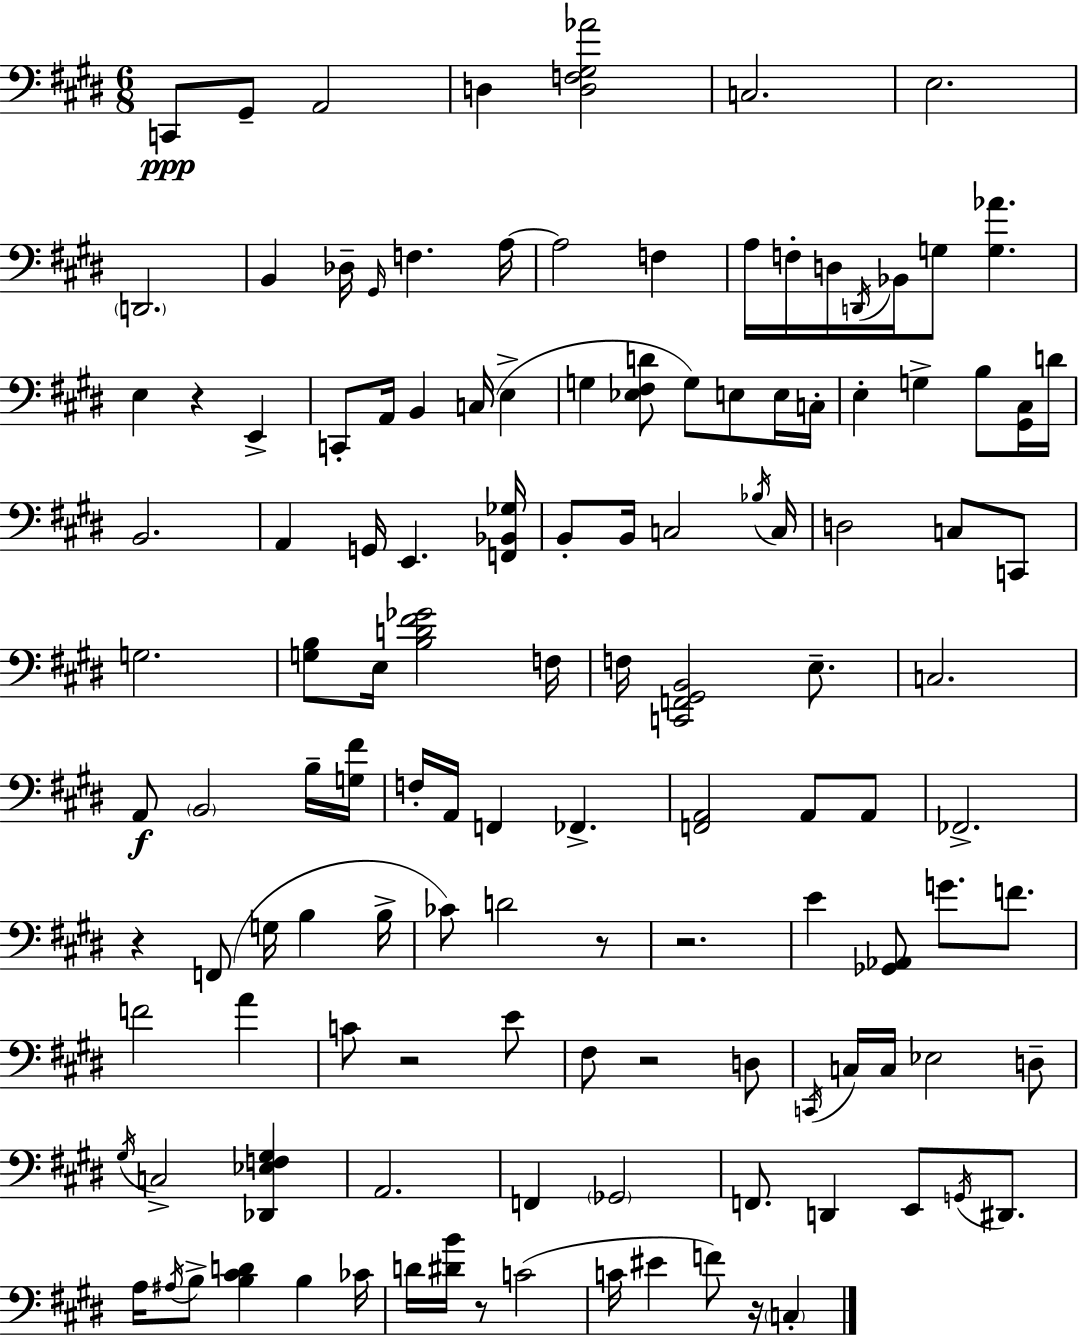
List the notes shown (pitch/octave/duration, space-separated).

C2/e G#2/e A2/h D3/q [D3,F3,G#3,Ab4]/h C3/h. E3/h. D2/h. B2/q Db3/s {G#2/s} F3/q. A3/s A3/h F3/q A3/s F3/s D3/s {D2/s} Bb2/s G3/e [G3,Ab4]/q. E3/q R/q E2/q C2/e A2/s B2/q C3/s E3/q G3/q [Eb3,F#3,D4]/e G3/e E3/e E3/s C3/s E3/q G3/q B3/e [G#2,C#3]/s D4/s B2/h. A2/q G2/s E2/q. [F2,Bb2,Gb3]/s B2/e B2/s C3/h {Bb3/s} C3/s D3/h C3/e C2/e G3/h. [G3,B3]/e E3/s [B3,D4,F#4,Gb4]/h F3/s F3/s [C2,F2,G#2,B2]/h E3/e. C3/h. A2/e B2/h B3/s [G3,F#4]/s F3/s A2/s F2/q Fb2/q. [F2,A2]/h A2/e A2/e Fb2/h. R/q F2/e G3/s B3/q B3/s Cb4/e D4/h R/e R/h. E4/q [Gb2,Ab2]/e G4/e. F4/e. F4/h A4/q C4/e R/h E4/e F#3/e R/h D3/e {C2/s} C3/s C3/s Eb3/h D3/e {G#3/s} C3/h [Db2,Eb3,F3,G#3]/q A2/h. F2/q Gb2/h F2/e. D2/q E2/e {G2/s} D#2/e. A3/s {A#3/s} B3/e [B3,C#4,D4]/q B3/q Cb4/s D4/s [D#4,B4]/s R/e C4/h C4/s E#4/q F4/e R/s C3/q